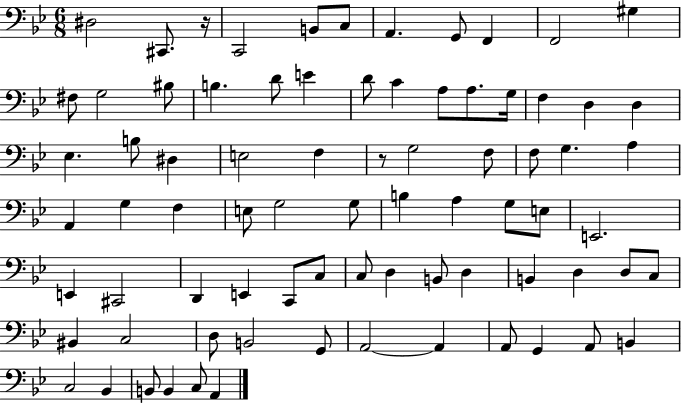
{
  \clef bass
  \numericTimeSignature
  \time 6/8
  \key bes \major
  dis2 cis,8. r16 | c,2 b,8 c8 | a,4. g,8 f,4 | f,2 gis4 | \break fis8 g2 bis8 | b4. d'8 e'4 | d'8 c'4 a8 a8. g16 | f4 d4 d4 | \break ees4. b8 dis4 | e2 f4 | r8 g2 f8 | f8 g4. a4 | \break a,4 g4 f4 | e8 g2 g8 | b4 a4 g8 e8 | e,2. | \break e,4 cis,2 | d,4 e,4 c,8 c8 | c8 d4 b,8 d4 | b,4 d4 d8 c8 | \break bis,4 c2 | d8 b,2 g,8 | a,2~ a,4 | a,8 g,4 a,8 b,4 | \break c2 bes,4 | b,8 b,4 c8 a,4 | \bar "|."
}